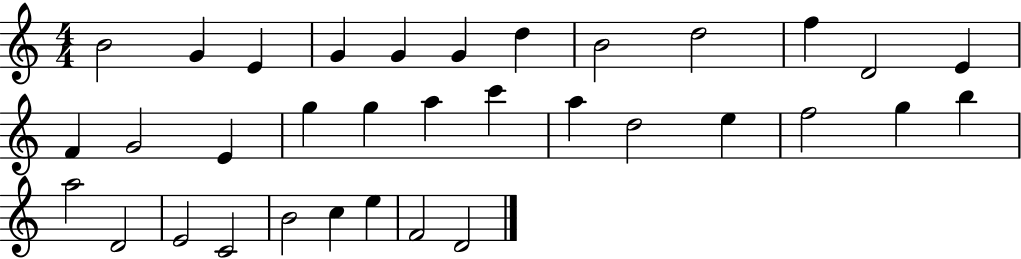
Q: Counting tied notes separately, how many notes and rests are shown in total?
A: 34